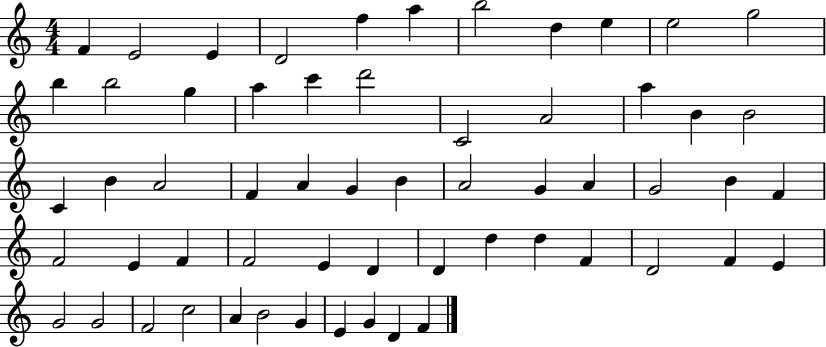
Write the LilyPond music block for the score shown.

{
  \clef treble
  \numericTimeSignature
  \time 4/4
  \key c \major
  f'4 e'2 e'4 | d'2 f''4 a''4 | b''2 d''4 e''4 | e''2 g''2 | \break b''4 b''2 g''4 | a''4 c'''4 d'''2 | c'2 a'2 | a''4 b'4 b'2 | \break c'4 b'4 a'2 | f'4 a'4 g'4 b'4 | a'2 g'4 a'4 | g'2 b'4 f'4 | \break f'2 e'4 f'4 | f'2 e'4 d'4 | d'4 d''4 d''4 f'4 | d'2 f'4 e'4 | \break g'2 g'2 | f'2 c''2 | a'4 b'2 g'4 | e'4 g'4 d'4 f'4 | \break \bar "|."
}